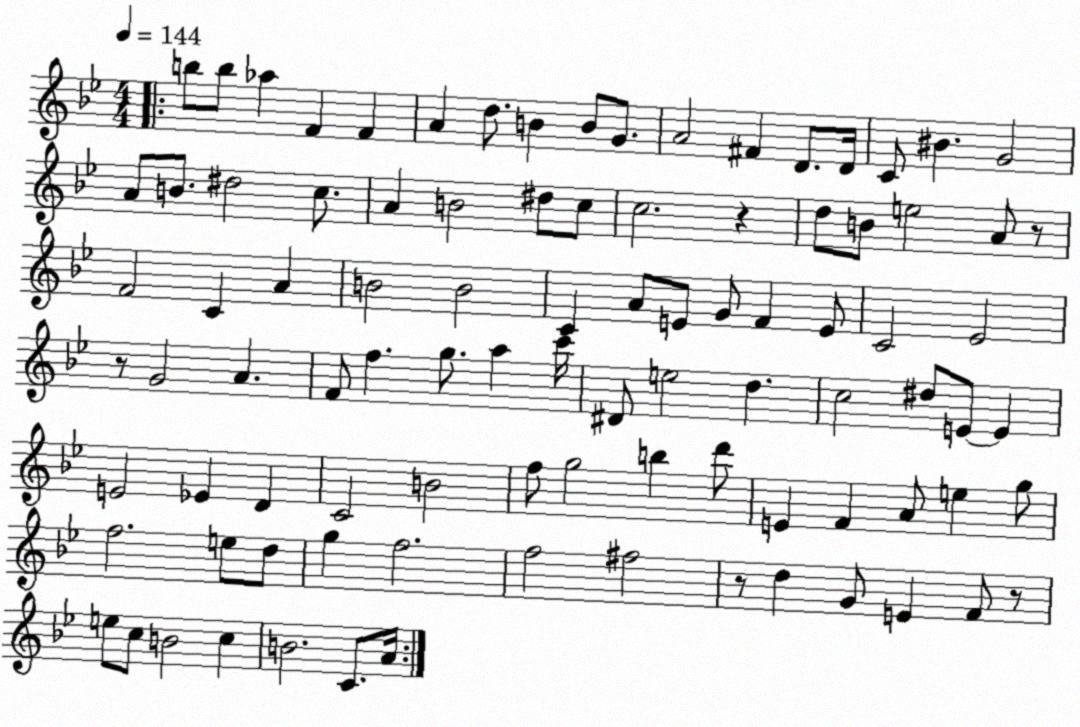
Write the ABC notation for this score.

X:1
T:
M:4/4
L:1/8
Q:1/4=144
K:Bb
|: =b =b _a2 F2 F2 | A2 d3/2 =B2 =B G3/2 | A4 ^F2 D3/2 D/2 | C ^B3 G4 |
A =B3/2 ^d4 c3/2 | A2 =B4 ^d c | c6 z2 | d =B =e4 A z |
F4 C2 A2 | =B4 =B4 | C2 A =E G F2 =E | C4 E4 |
z G4 A3 | F f3 g3/2 a2 c'/2 | ^D =e4 =d3 | c4 ^d =E- =E2 |
=E4 _E2 D2 | C4 =B4 | f g4 =b2 d' | =E2 F2 A =e2 g |
f6 =e d | g2 f6 | f4 ^f4 | z d2 G =E2 F z |
=e c =B4 c2 | =B6 C3/2 A/2 :|